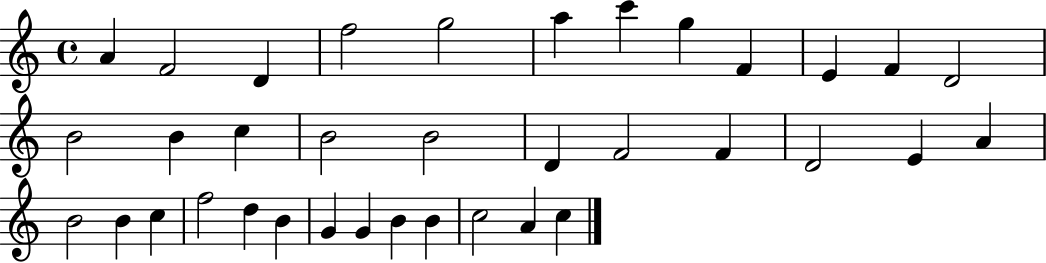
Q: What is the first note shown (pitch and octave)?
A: A4